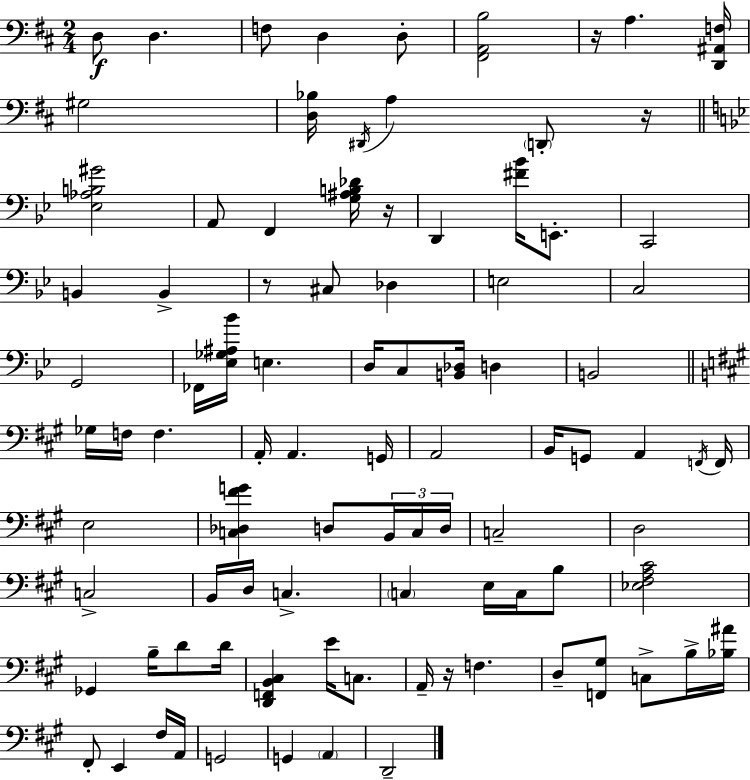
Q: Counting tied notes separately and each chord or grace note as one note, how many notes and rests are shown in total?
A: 92